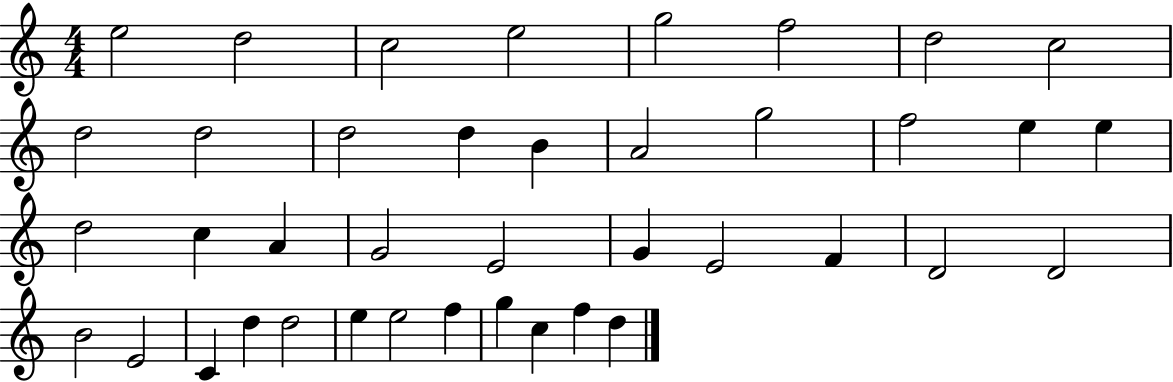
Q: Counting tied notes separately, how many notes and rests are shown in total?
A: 40